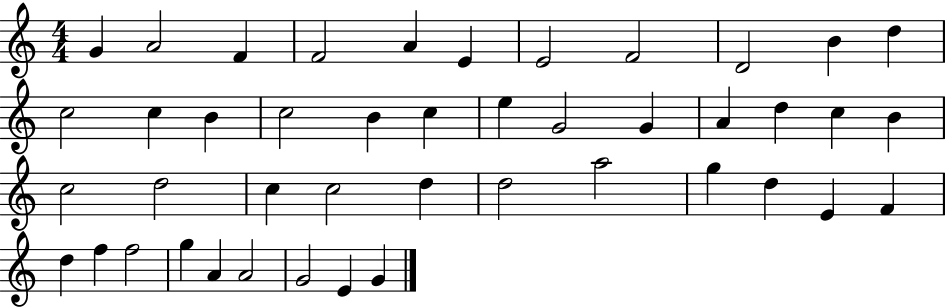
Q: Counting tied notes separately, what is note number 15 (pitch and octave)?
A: C5